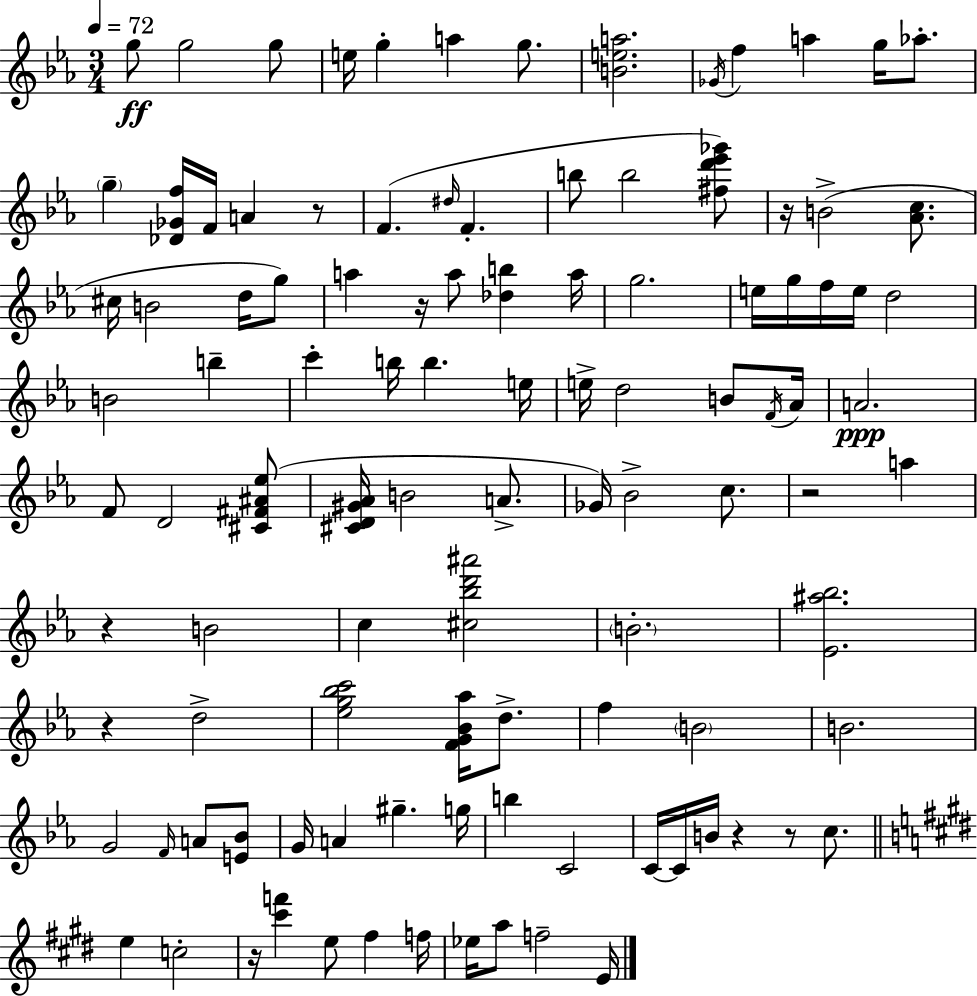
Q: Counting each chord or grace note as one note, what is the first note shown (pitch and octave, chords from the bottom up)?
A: G5